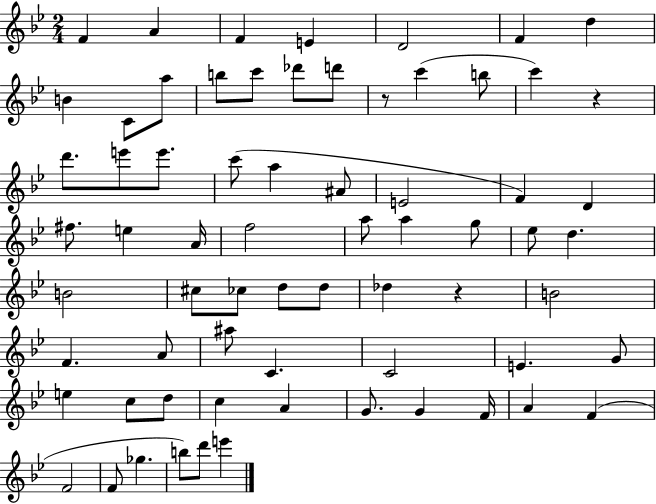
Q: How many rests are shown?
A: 3